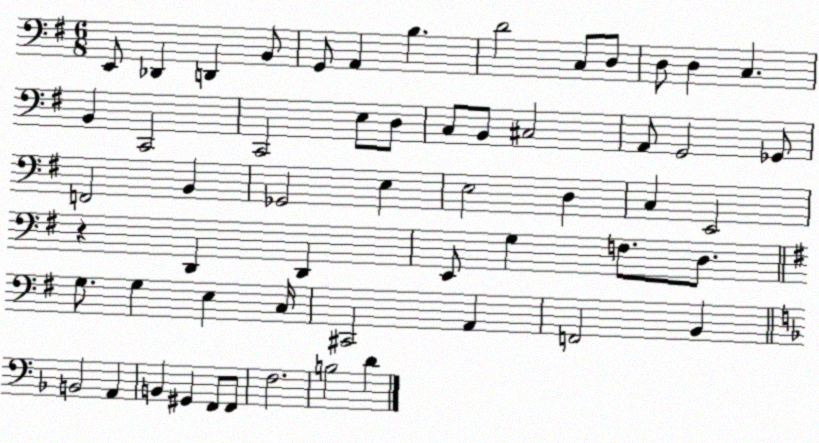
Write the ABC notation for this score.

X:1
T:
M:6/8
L:1/8
K:G clef=bass
E,, _D,,2 =D,,2 B,, | G,, A,,2 B,3 | D4 C, D, | D, D,2 C,3 |
B,,2 C,,4 | C,,4 E, D, | C, B,, ^C,4 | A,, G,,4 _G,, |
=F,,4 B,,2 | _G,,4 E,2 | E,4 D,2 | C,2 E,,4 |
z2 D,,2 D,,2 | E,, G,2 =F,3/2 D,3/2 ||
K:G clef=bass
G,3/2 G,2 E,2 C,/2 | ^C,,4 A,,2 | =F,,4 B,,2 ||
K:Dm clef=bass
=B,,4 A,,2 | =B,,2 ^G,,2 F,, F,, | F,6 | =B,4 D2 |]